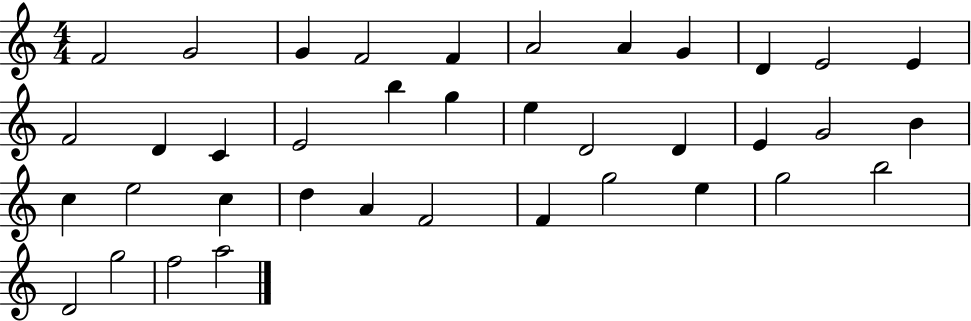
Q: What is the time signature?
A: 4/4